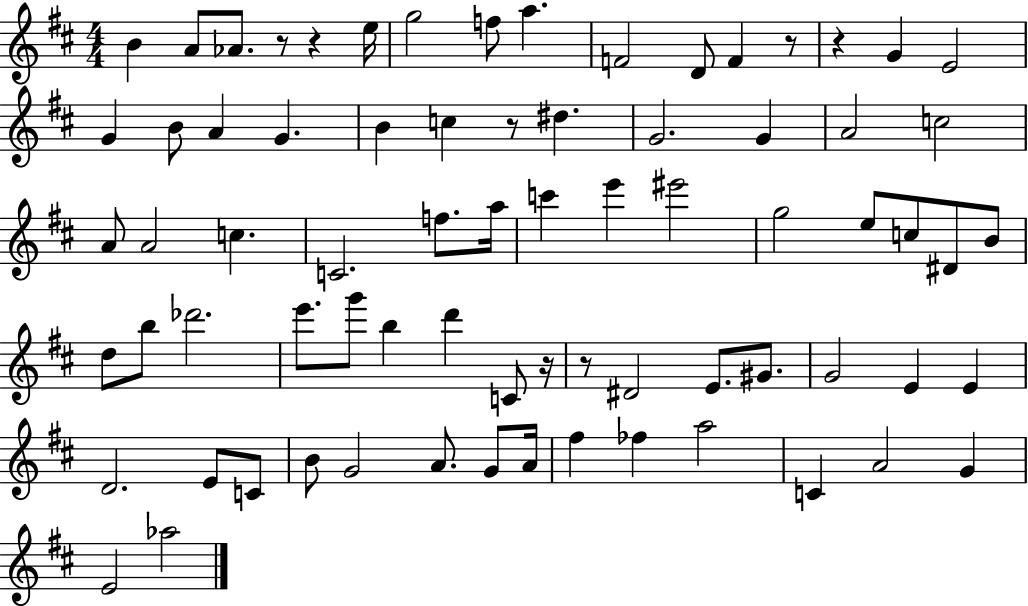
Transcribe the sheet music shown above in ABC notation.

X:1
T:
M:4/4
L:1/8
K:D
B2 A _A3/2 z z2 e/2 | g4 =f a3 | =F4 D =F2 z | z2 G2 E4 |
G2 B A2 G3 | B2 =c2 z ^d3 | G6 G2 | A4 =c4 |
A A4 =c3 | =C6 =f3/2 a/2 | =c'2 e'2 ^e'4 | g4 e =c ^D B |
d b _d'6 | e'3/2 g' b2 d'2 =C z/2 | z ^D4 E3/2 ^G3/2 | G4 E2 E2 |
D6 E =C | B G4 A3/2 G A/2 | f2 _f2 a4 | =C2 A4 G2 |
E4 _a4 |]